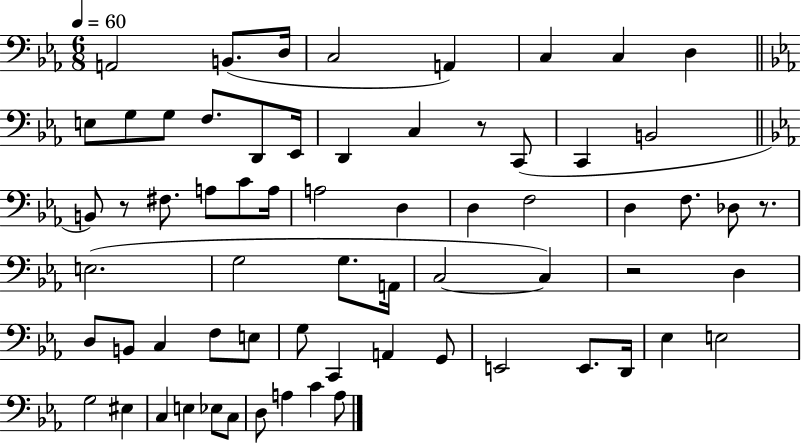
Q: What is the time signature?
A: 6/8